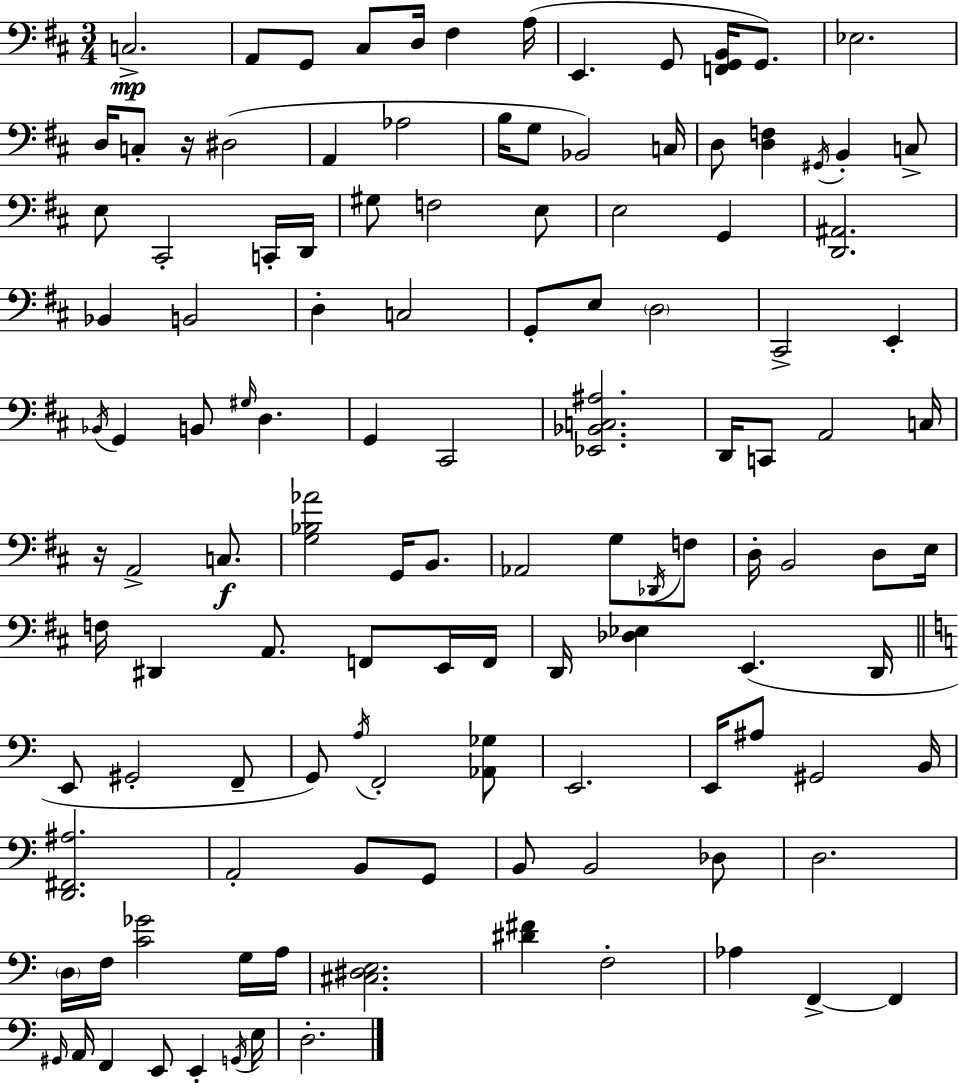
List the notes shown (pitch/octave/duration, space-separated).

C3/h. A2/e G2/e C#3/e D3/s F#3/q A3/s E2/q. G2/e [F2,G2,B2]/s G2/e. Eb3/h. D3/s C3/e R/s D#3/h A2/q Ab3/h B3/s G3/e Bb2/h C3/s D3/e [D3,F3]/q {G#2/s} B2/q C3/e E3/e C#2/h C2/s D2/s G#3/e F3/h E3/e E3/h G2/q [D2,A#2]/h. Bb2/q B2/h D3/q C3/h G2/e E3/e D3/h C#2/h E2/q {Bb2/s} G2/q B2/e {G#3/s} D3/q. G2/q C#2/h [Eb2,Bb2,C3,A#3]/h. D2/s C2/e A2/h C3/s R/s A2/h C3/e. [G3,Bb3,Ab4]/h G2/s B2/e. Ab2/h G3/e {Db2/s} F3/e D3/s B2/h D3/e E3/s F3/s D#2/q A2/e. F2/e E2/s F2/s D2/s [Db3,Eb3]/q E2/q. D2/s E2/e G#2/h F2/e G2/e {A3/s} F2/h [Ab2,Gb3]/e E2/h. E2/s A#3/e G#2/h B2/s [D2,F#2,A#3]/h. A2/h B2/e G2/e B2/e B2/h Db3/e D3/h. D3/s F3/s [C4,Gb4]/h G3/s A3/s [C#3,D#3,E3]/h. [D#4,F#4]/q F3/h Ab3/q F2/q F2/q {G#2/s} A2/s F2/q E2/e E2/q {G2/s} E3/s D3/h.